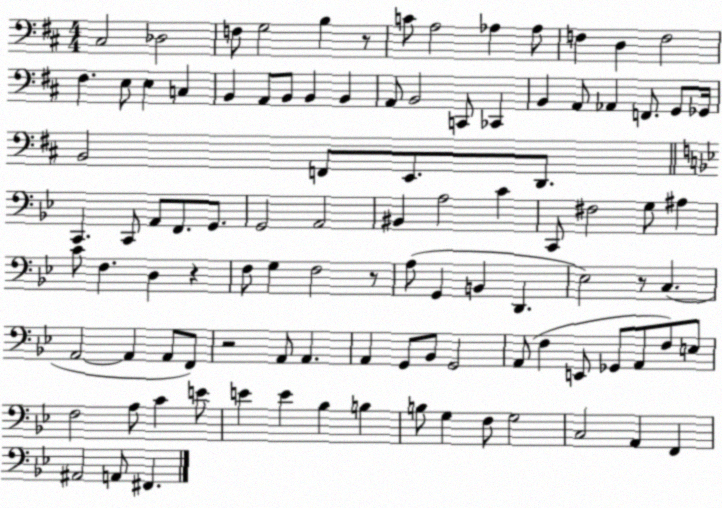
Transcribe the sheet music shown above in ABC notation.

X:1
T:
M:4/4
L:1/8
K:D clef=bass
C,4 _D,4 | =F, G,4 B,2 z | =C A,4 _A,2 _A, | =F,2 D,2 =F,4 |
F,3 E, E,2 =C,2 | B,,2 A,, B,, B,,2 B,,2 | A,, B,,4 =C,, _C,,2 | B,,2 A,, _A,,2 =F,,3/2 G,, _G,,/2 |
B,,4 =F,, E,,3/2 D,,3/2 ||
K:Bb clef=bass
C,,3 C,, A,, F,,3/2 G,,3/2 | G,,4 A,,4 | ^B,,2 A,4 C2 | C,, ^F,4 G, ^A,2 |
C F,3 D,2 z2 | F, G,2 F,4 z | (A, G,,2 =B,,2 D,,3 | E,4) z (C,3 |
A,,4- A,,2 A,, F,,) | z4 A,, A,,3 | A,,2 G,, B,, G,,4 | (A,, F,2 =E,, _G,, A,, F,) =E, |
F,4 A, C2 =E | =E2 =E2 B,2 =B,2 | =B, G,2 F, G,4 | C,4 A,,2 F,,2 |
^A,,4 =A,, ^F,,3 |]